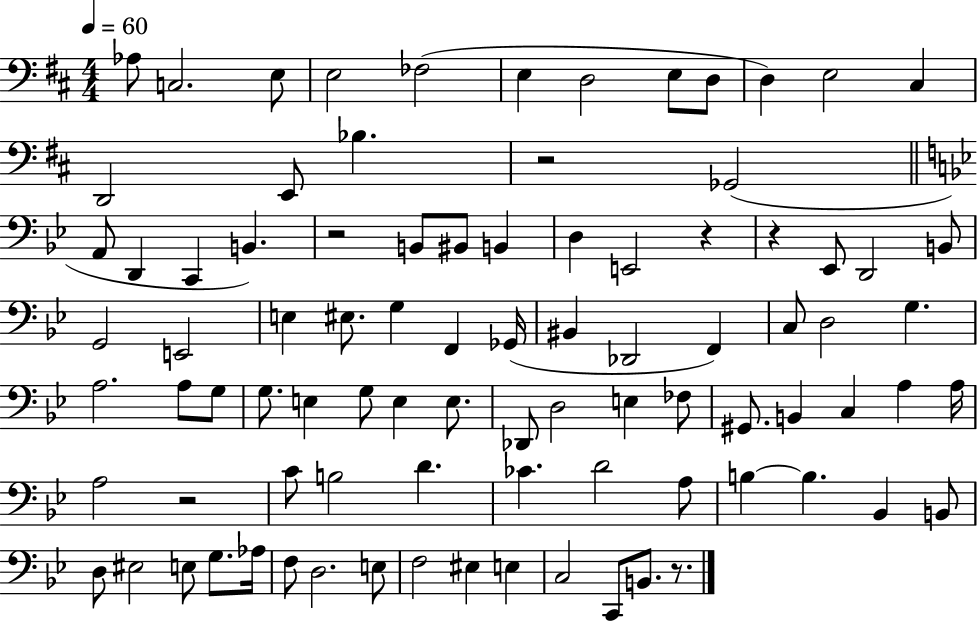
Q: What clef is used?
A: bass